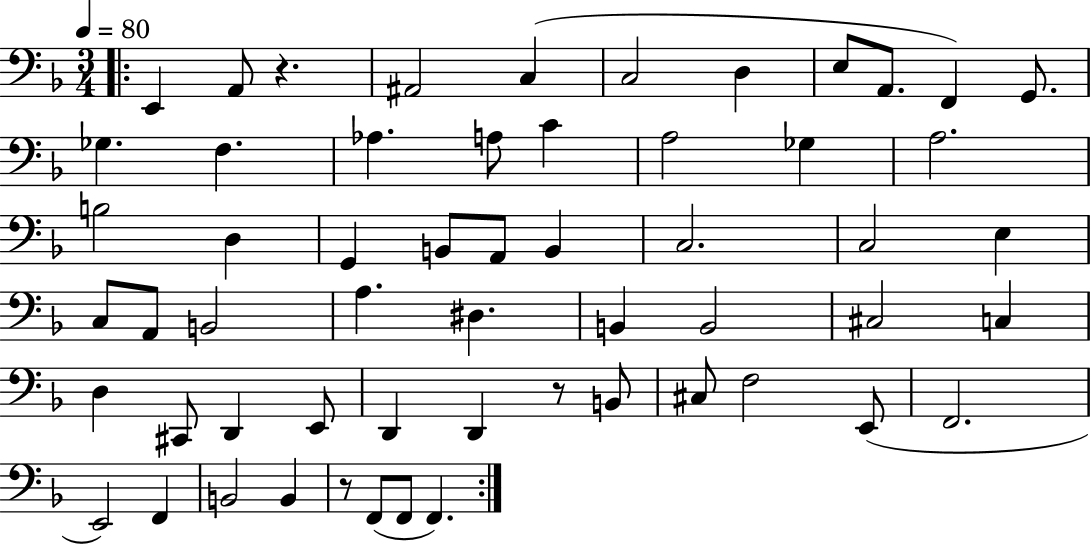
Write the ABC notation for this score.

X:1
T:
M:3/4
L:1/8
Q:1/4=80
K:F clef=bass
|: E,,2 A,, z3 | ^A,,4 (C,2 | C,4 D,2 | E, A,,3/2 F,,2) G,,3/2 |
_G,3 F,3 | _A,3 =A, C2 | A,4 _G,2 | A,6 |
=B,4 D,2 | G,,2 =B,, A,, =B,,2 | C,6 | C,4 E,2 |
C, A,, =B,,4 | A,3 ^D,3 | =B,,2 =B,,4 | ^C,4 =C,2 |
D,2 ^C,, D,,2 E,, | D,,2 D,,2 z =B,, | ^C, F,4 (E,, | F,,6 |
E,,4) F,,2 | =B,,4 =B,,2 | z (F,, F,, F,,3) :|